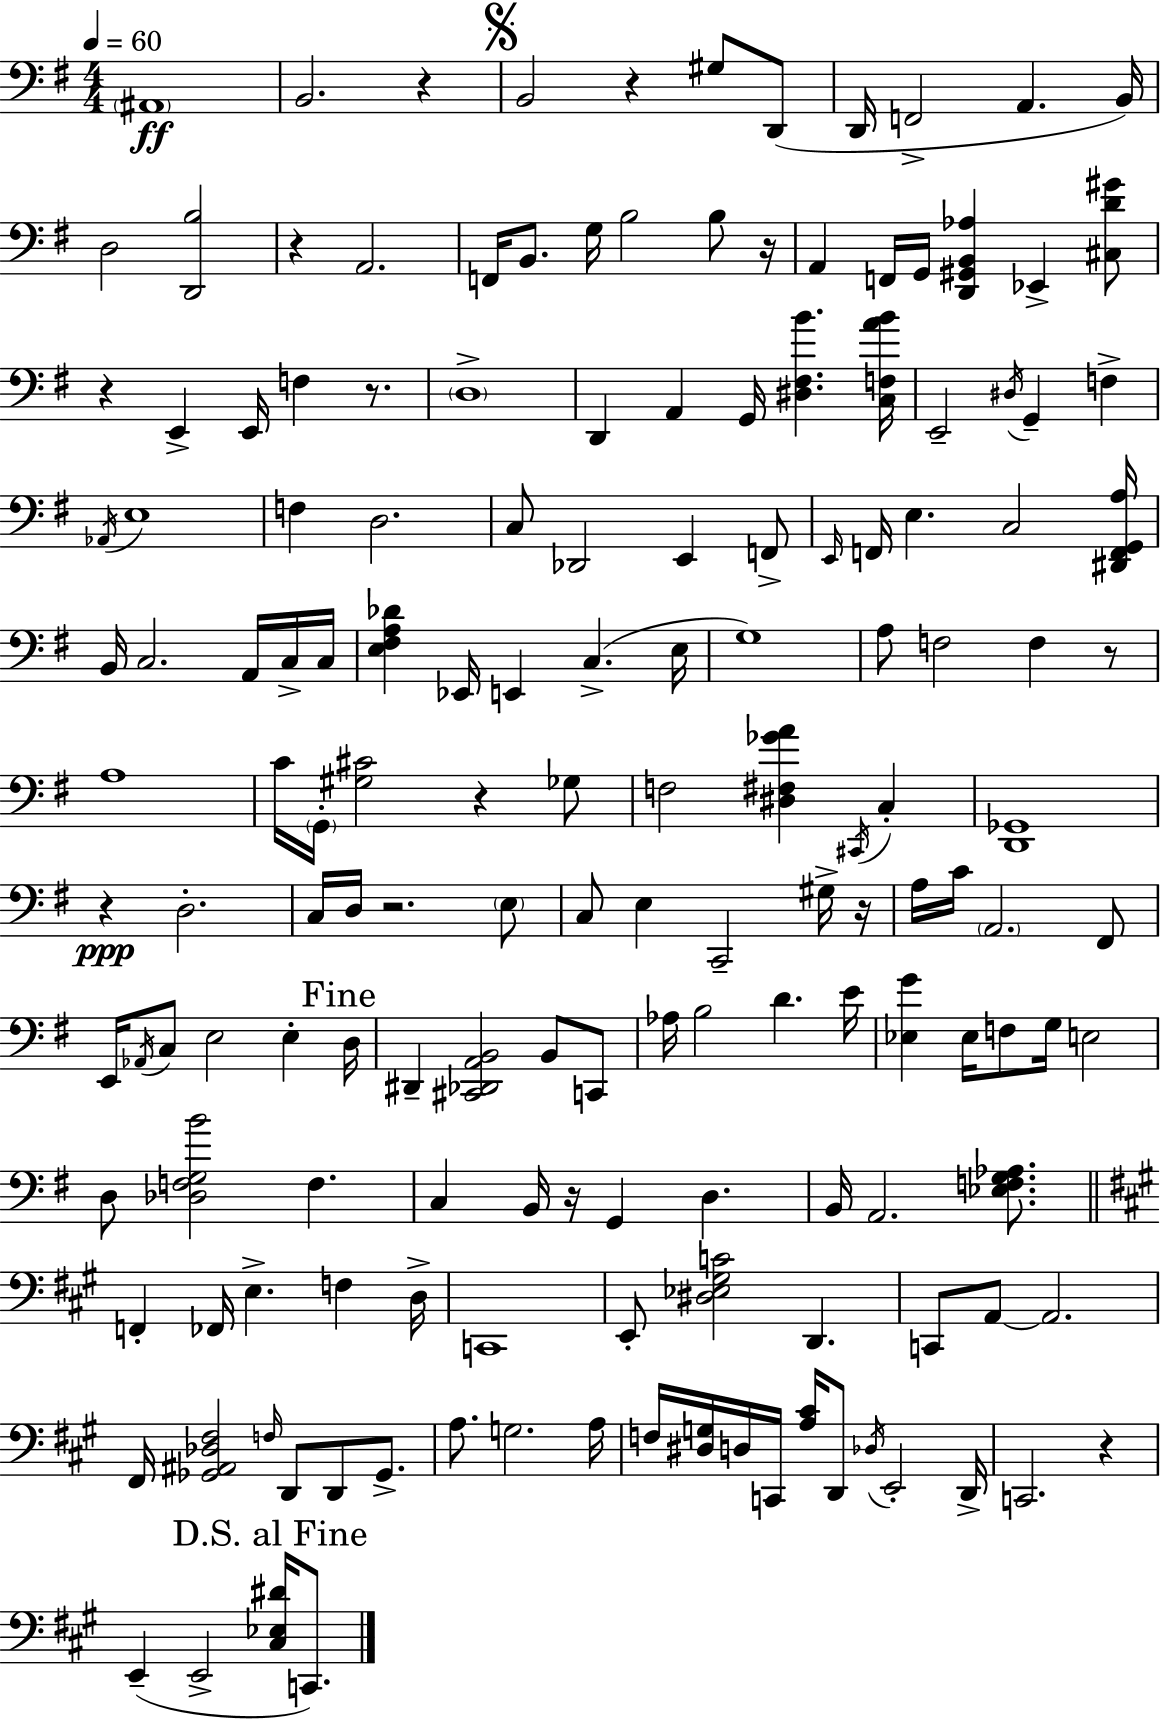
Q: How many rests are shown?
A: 13